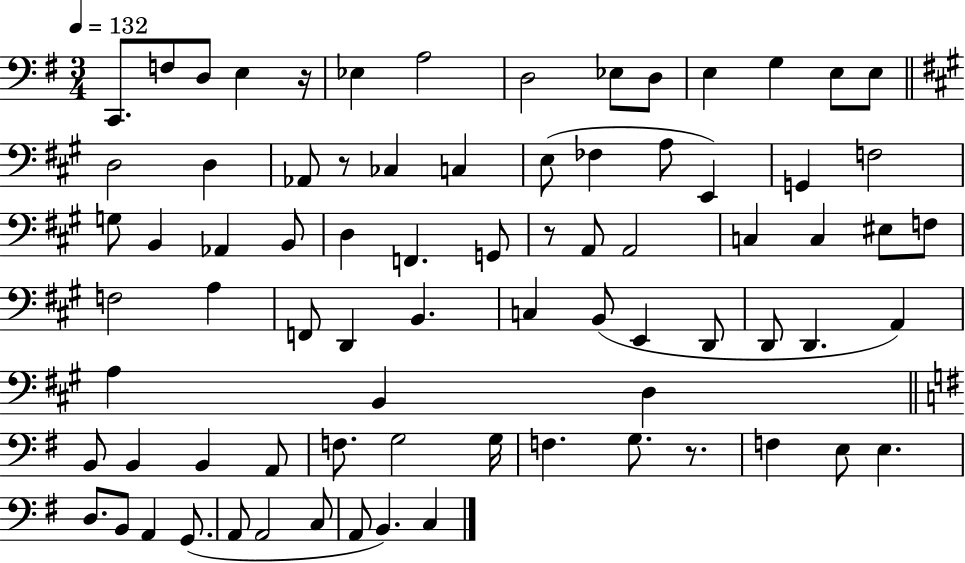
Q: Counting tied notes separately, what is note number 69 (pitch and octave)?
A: A2